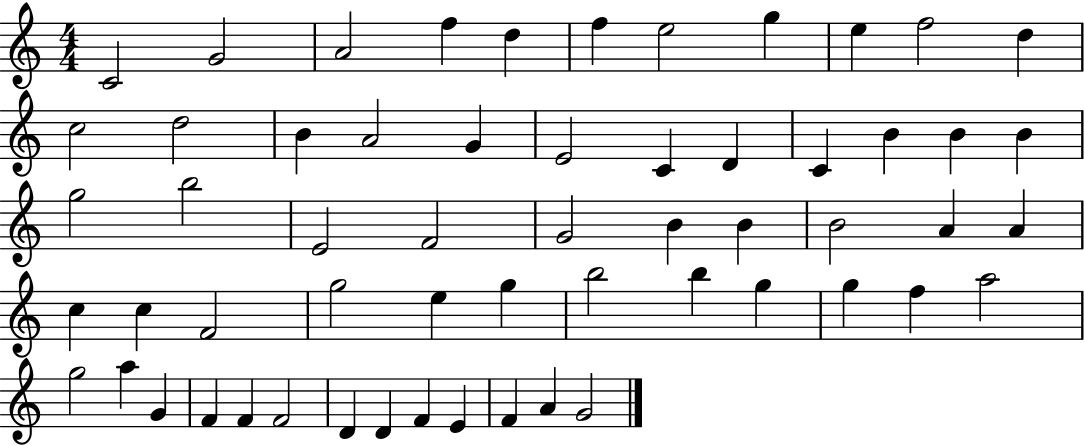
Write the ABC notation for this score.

X:1
T:
M:4/4
L:1/8
K:C
C4 G4 | A4 f2 d2 | f2 e4 g2 | e2 f4 d2 |
c4 d4 | B2 A4 G2 | E4 C2 D2 | C2 B2 B2 B2 |
g4 b4 | E4 F4 | G4 B2 B2 | B4 A2 A2 |
c2 c2 F4 | g4 e2 g2 | b4 b2 g2 | g2 f2 a4 |
g4 a2 G2 | F2 F2 F4 | D2 D2 F2 E2 | F2 A2 G4 |]